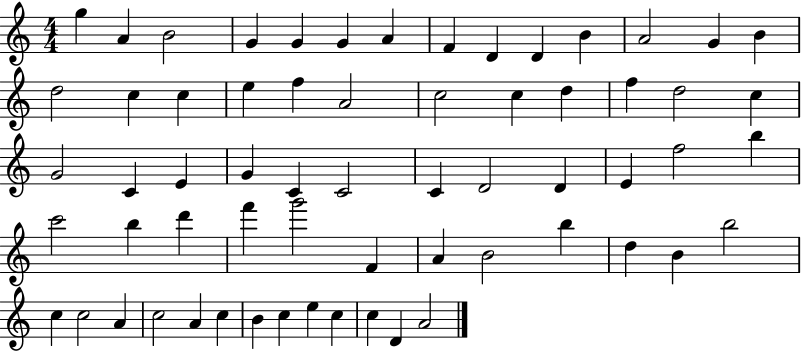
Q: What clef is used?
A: treble